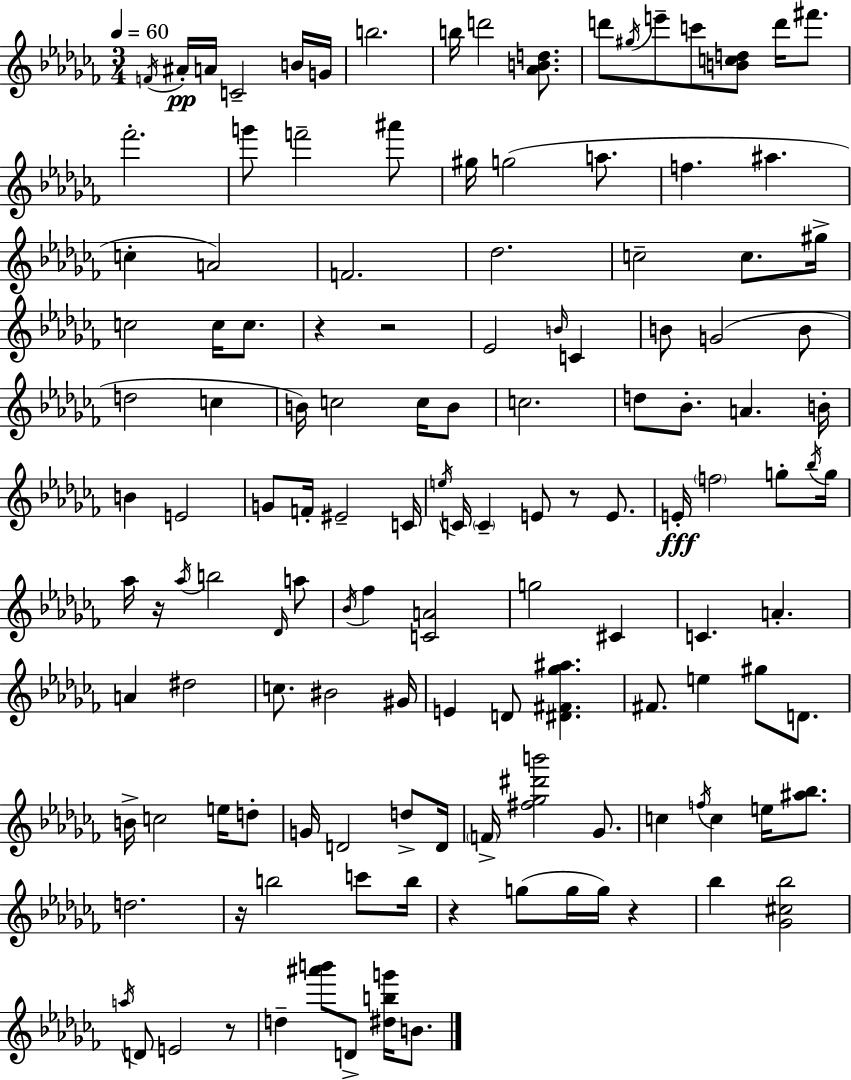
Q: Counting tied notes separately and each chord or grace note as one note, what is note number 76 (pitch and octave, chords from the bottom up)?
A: Fb5